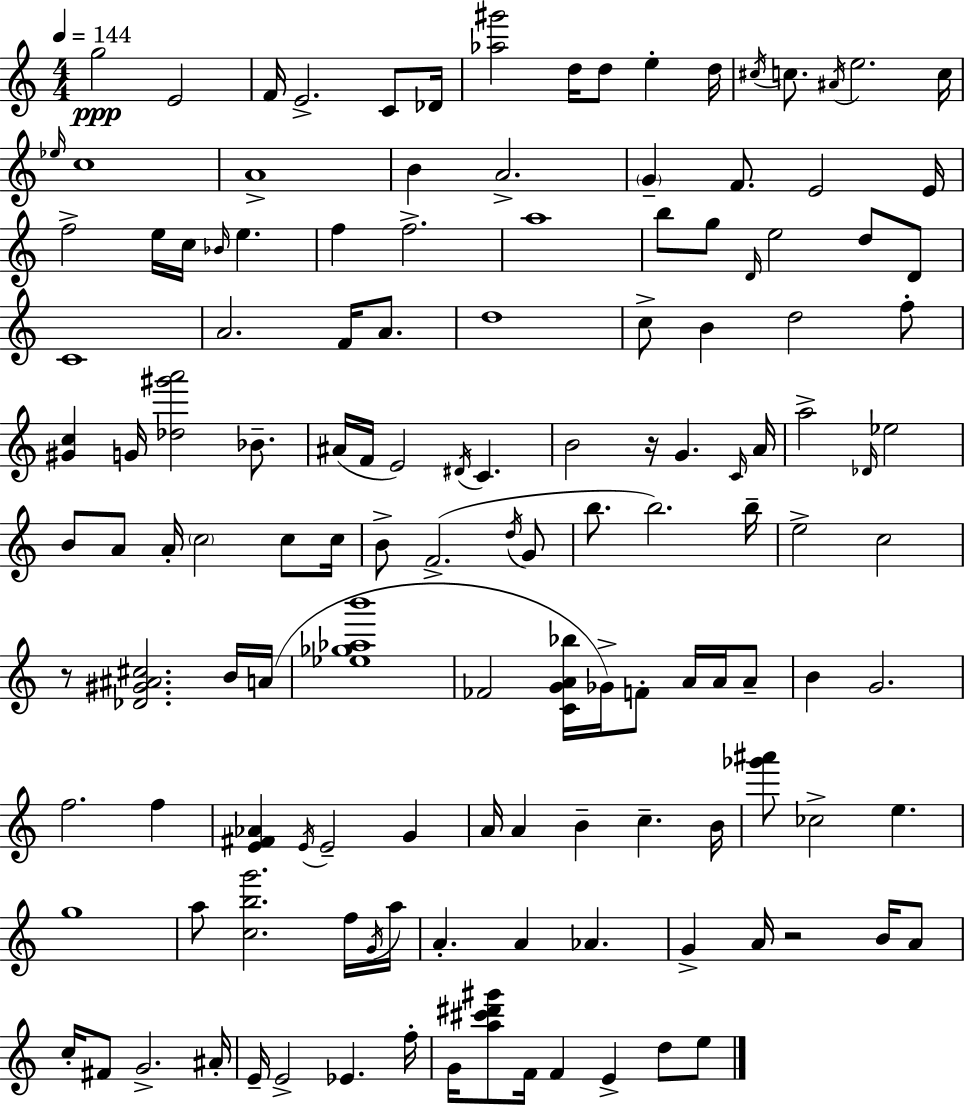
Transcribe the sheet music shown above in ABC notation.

X:1
T:
M:4/4
L:1/8
Q:1/4=144
K:C
!ppp!g4 E4 | F/2 !accent!E6 C _D/2 | [_a^g']4 d/2 d .e2 d/2 | {/^c/2} =c3/2 {/^A/2} e6 =c/2 |
{_e/2} c8 | !accent!A8 | B2 !accent!A6 | !tenuto!G2 F3/2 E4 E/2 |
!accent!f4 e/2 c/2 {_B/2} e3 | f2 !accent!f6 | a8 | b g {D/2} e4 d D |
C8 | A6 F/2 A3/2 | d8 | !accent!c B2 d4 .f |
[^Gc]2 =G/2 [_d^g'a']4 !tenuto!_B3/2 | (^A/2 F/2 E4) {/^D/2} C3 | B4 z/2 G3 {C/2} A/2 | !accent!a4 {_D/2} _e4 |
B A .A/2 c4 c c/2 | !accent!B (!accent!F6 {/d/2} G | b3/2 b6) !tenuto!b/2 | !accent!e4 c4 |
z [_D^G^A^c]6 B/2 (=A/2 | [_e_g_ab']8 | _F4 [CGA_b]/2 !accent!_G/2) .=F A/2 A/2 !tenuto!A | B2 G6 |
f6 f2 | [E^F_A]2 {/E/2} !tenuto!E4 G2 | A/2 A2 !tenuto!B2 !tenuto!c3 B/2 | [_g'^a'] !accent!_c4 e3 |
g8 | a [cbg']6 f/2 {/G/2} a/2 | .A3 A2 _A3 | !accent!G2 A/2 z4 B/2 A |
.c/2 ^F !accent!G6 .^A/2 | !tenuto!E/2 !accent!E4 _E3 .f/2 | G/2 [a^c'^d'^g'] F/2 F2 !accent!E2 =d e |]